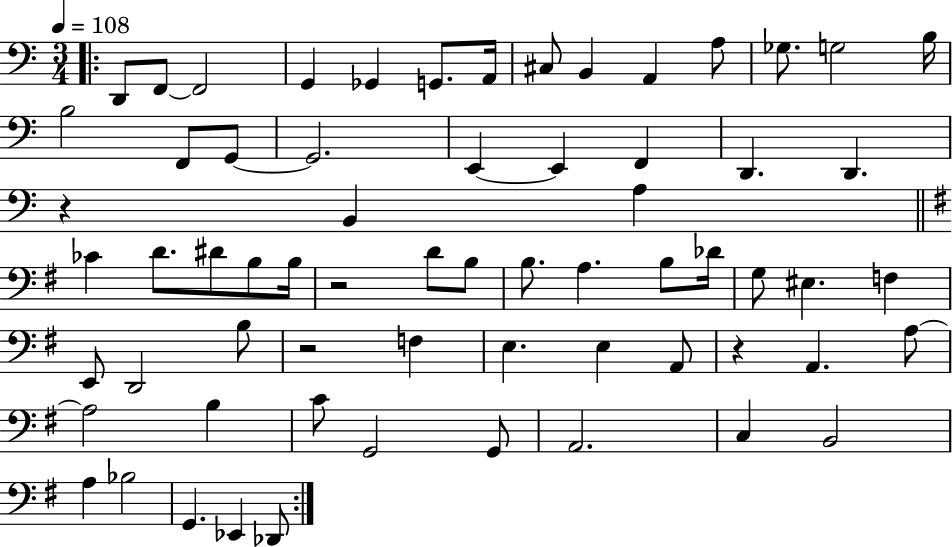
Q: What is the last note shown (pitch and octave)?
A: Db2